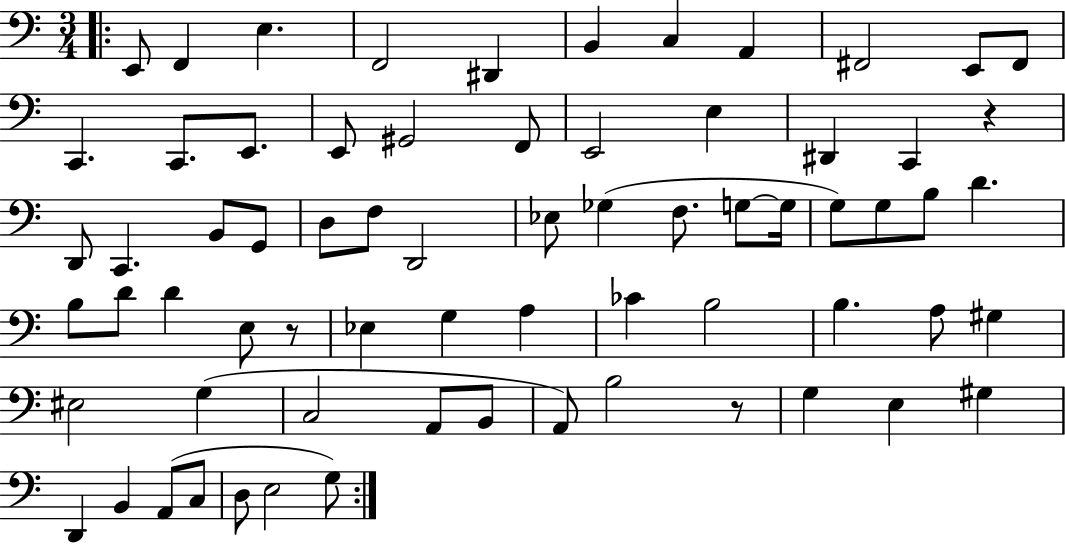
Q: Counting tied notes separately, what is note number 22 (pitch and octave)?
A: D2